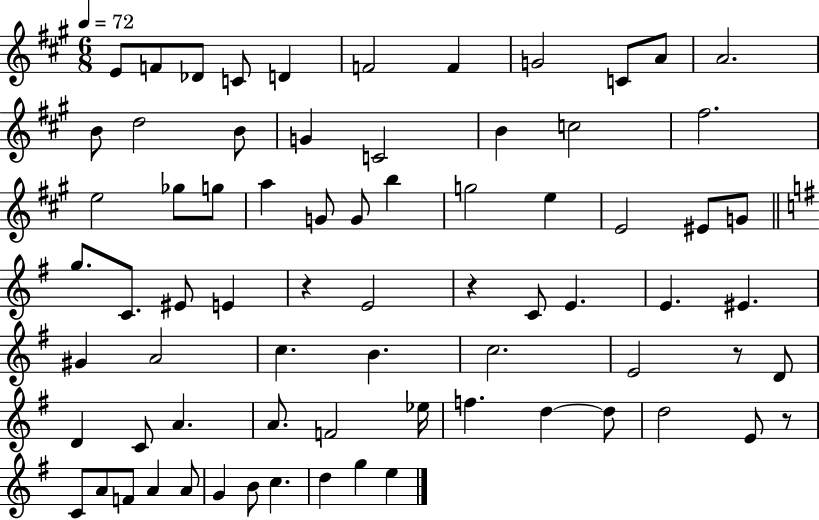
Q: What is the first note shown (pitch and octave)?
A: E4